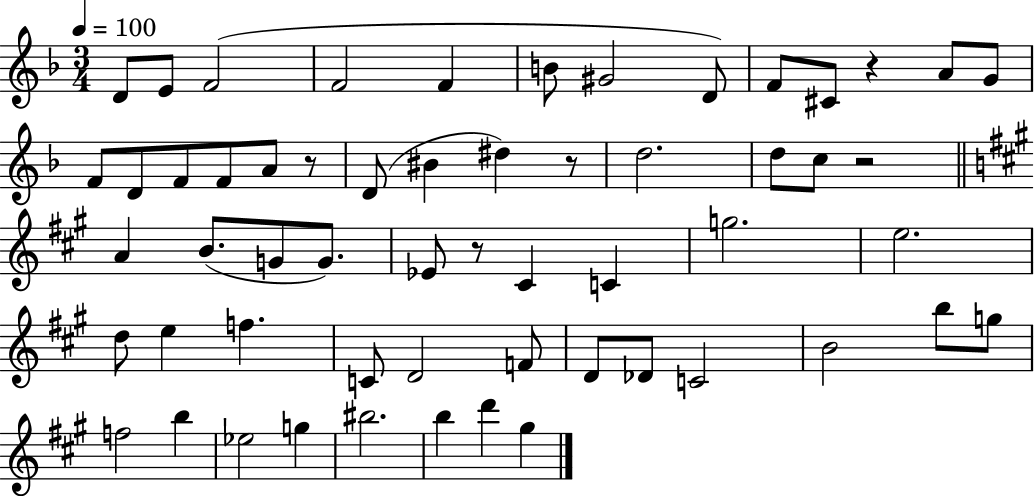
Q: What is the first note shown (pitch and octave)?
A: D4